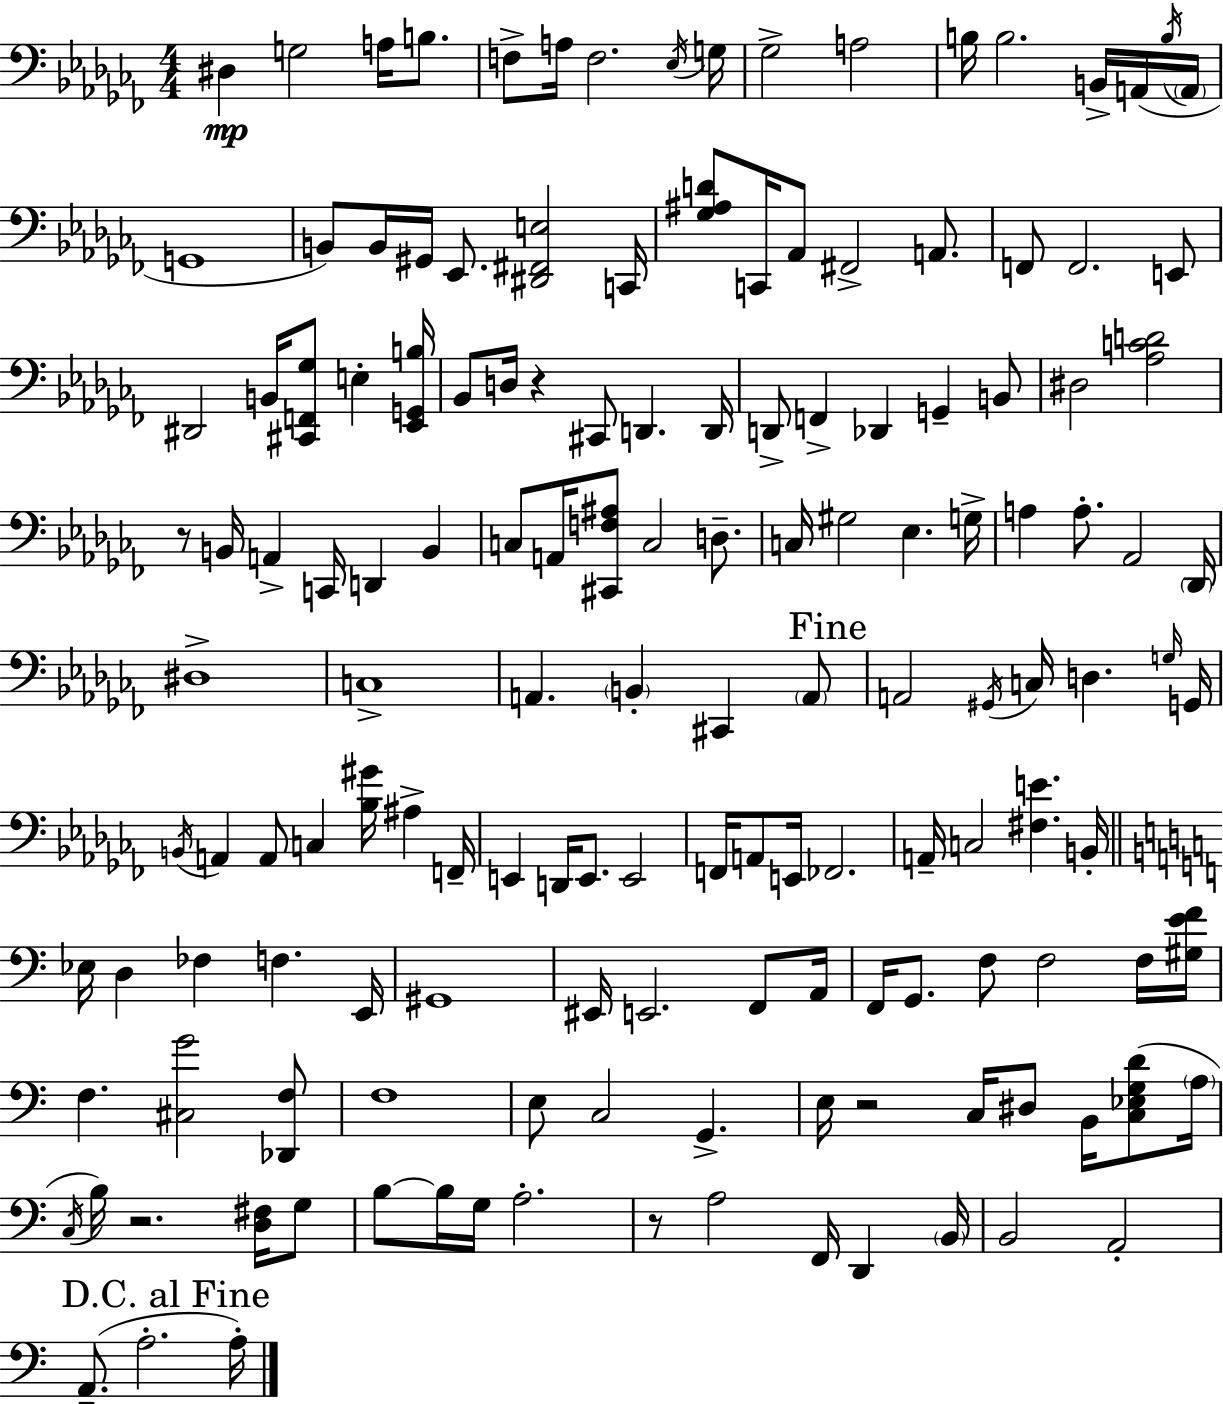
D#3/q G3/h A3/s B3/e. F3/e A3/s F3/h. {Eb3/s} G3/s Gb3/h A3/h B3/s B3/h. B2/s A2/s {B3/s} A2/s G2/w B2/e B2/s G#2/s Eb2/e. [D#2,F#2,E3]/h C2/s [Gb3,A#3,D4]/e C2/s Ab2/e F#2/h A2/e. F2/e F2/h. E2/e D#2/h B2/s [C#2,F2,Gb3]/e E3/q [Eb2,G2,B3]/s Bb2/e D3/s R/q C#2/e D2/q. D2/s D2/e F2/q Db2/q G2/q B2/e D#3/h [Ab3,C4,D4]/h R/e B2/s A2/q C2/s D2/q B2/q C3/e A2/s [C#2,F3,A#3]/e C3/h D3/e. C3/s G#3/h Eb3/q. G3/s A3/q A3/e. Ab2/h Db2/s D#3/w C3/w A2/q. B2/q C#2/q A2/e A2/h {G#2/s} C3/s D3/q. {G3/s} G2/s {B2/s} A2/q A2/e C3/q [Bb3,G#4]/s A#3/q F2/s E2/q D2/s E2/e. E2/h F2/s A2/e E2/s Fb2/h. A2/s C3/h [F#3,E4]/q. B2/s Eb3/s D3/q Fb3/q F3/q. E2/s G#2/w E#2/s E2/h. F2/e A2/s F2/s G2/e. F3/e F3/h F3/s [G#3,E4,F4]/s F3/q. [C#3,G4]/h [Db2,F3]/e F3/w E3/e C3/h G2/q. E3/s R/h C3/s D#3/e B2/s [C3,Eb3,G3,D4]/e A3/s {C3/s} B3/s R/h. [D3,F#3]/s G3/e B3/e B3/s G3/s A3/h. R/e A3/h F2/s D2/q B2/s B2/h A2/h A2/e. A3/h. A3/s